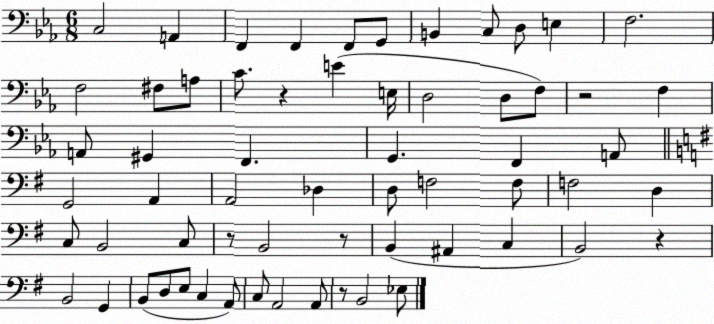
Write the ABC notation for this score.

X:1
T:
M:6/8
L:1/8
K:Eb clef=bass
C,4 =A,,2 | F,,2 F,,2 F,, G,, | =B,,2 C, D, =E,2 | F,6 |
F,4 ^F, =A, | C3/2 z2 (=E2 =E,/2 | D,4 D, F,) | z4 F,2 |
=A,, ^G,,2 F,,3 | G,,3 F,,2 =A,, ||
K:G clef=bass
G,,4 A,,2 | A,,4 _D,2 | D, =F,4 =F, | =F,4 D,2 |
C, B,,4 C, | z B,,4 z | (B,,2 ^A,,2 C,2 | B,,4) z2 |
B,,4 G,,2 | (B,, D, E, C,2 A,,) | C, A,,4 A,, | z B,,4 _E, |]